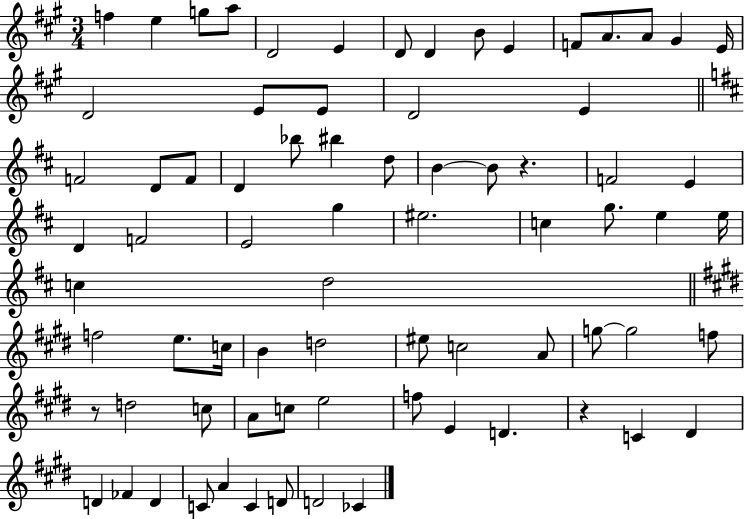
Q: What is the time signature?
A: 3/4